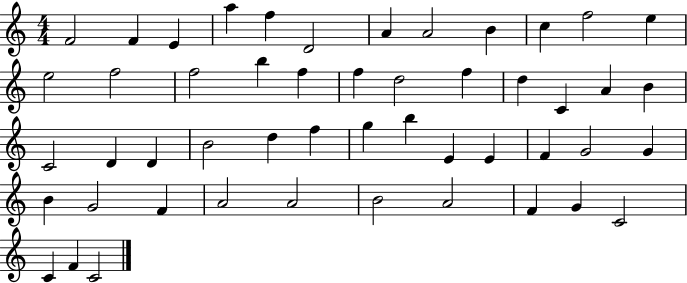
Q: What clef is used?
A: treble